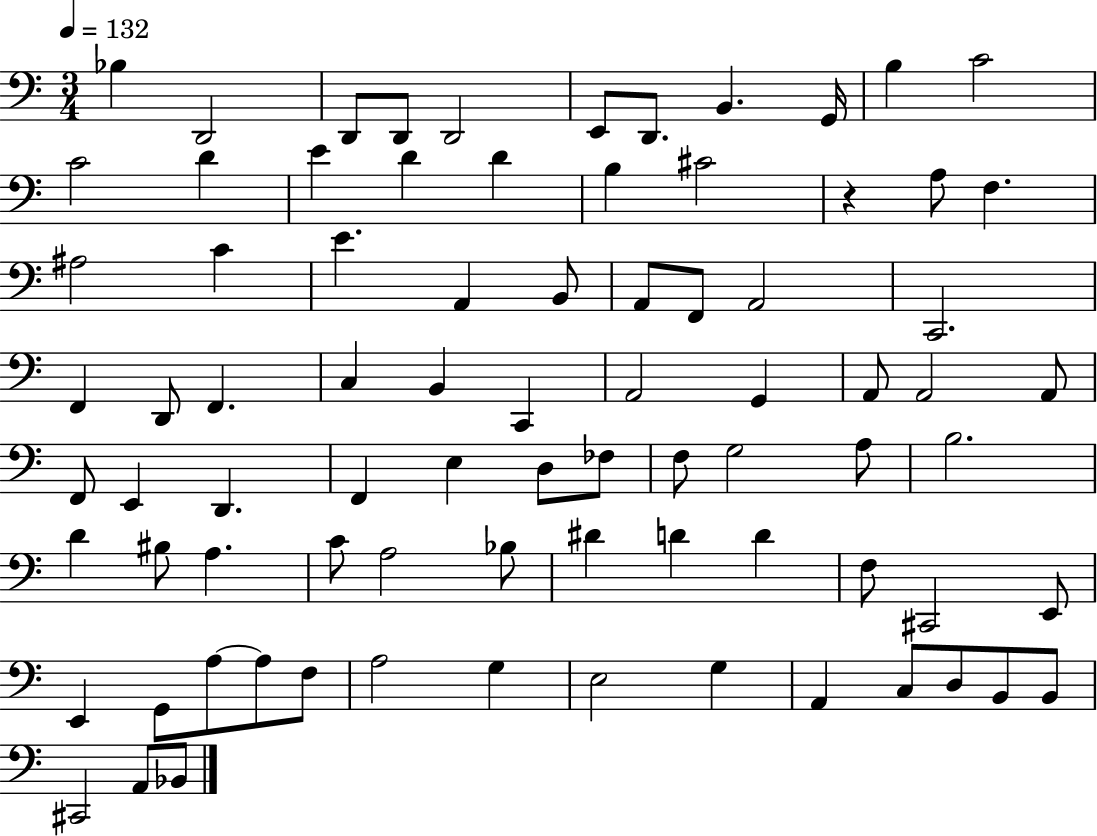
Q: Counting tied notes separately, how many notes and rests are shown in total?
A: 81